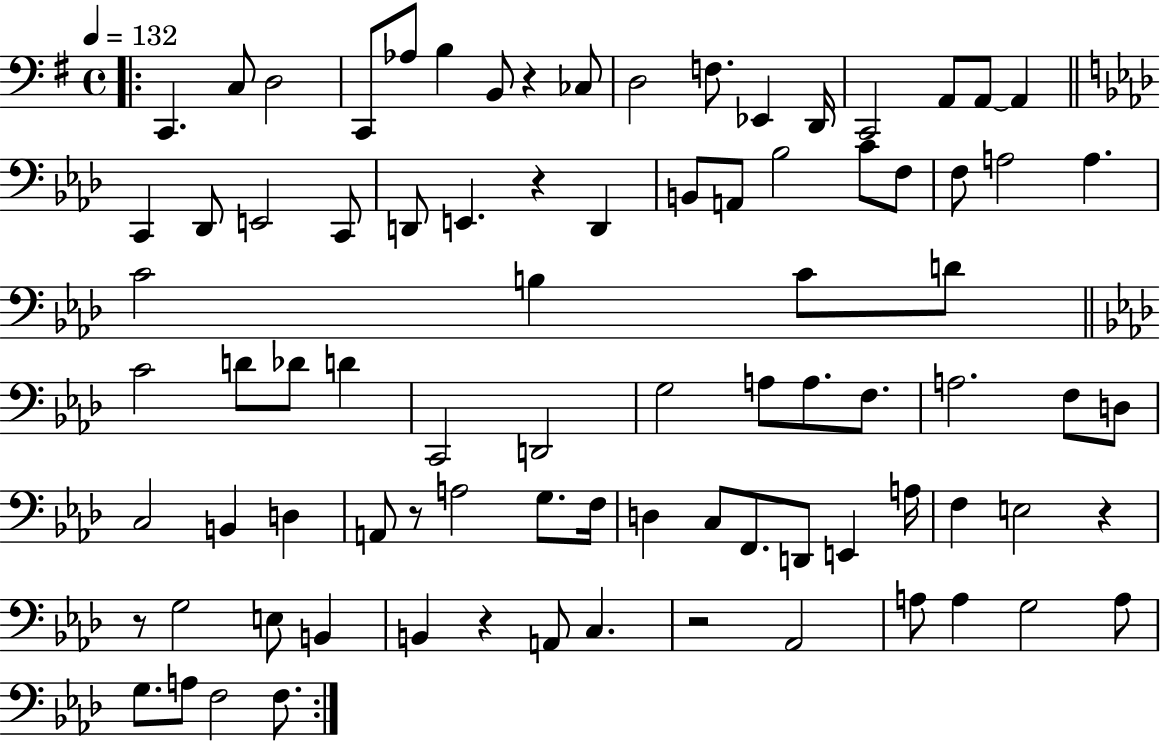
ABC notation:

X:1
T:
M:C
L:1/8
Q:1/4=132
K:G clef=bass
|: C,,3 C, D,4 | C,, _A, B,2 B,, z2 _C, | D,4 =F,3/2 _E,,2 D,,/2 | C,,4 A,, A,,- A,,2 ||
K:Fm clef=bass
C,,2 D,, =E,,4 C,, | =D,, =E,,3 z2 =D,,2 | =B,, =A,, _B,4 C F, | F, =A,4 =A,3 |
C4 =B,2 C =D ||
K:Ab clef=bass
C4 =D _D =D2 | C,,4 =D,,4 | G,4 =A, =A,3/2 F,3/2 | =A,6 F, =D, |
C,4 =B,,2 =D,2 | =A,, z =A,4 G,3/2 F,/2 | =D,2 C, F,,3/2 =D,, =E,,2 =A,/2 | F,2 =E,4 z2 |
z G,4 =E, =B,,2 | =B,,2 z2 =A,, C,3 | z4 A,,4 | =A, =A,2 G,4 =A, |
G,3/2 =A, F,4 F,3/2 :|